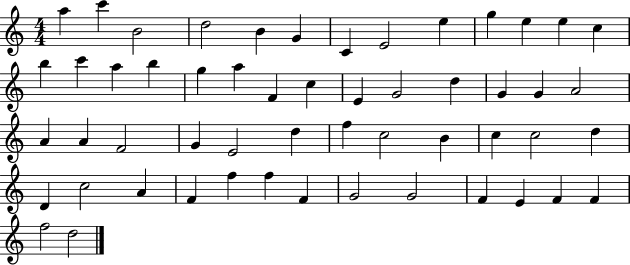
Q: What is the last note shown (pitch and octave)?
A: D5